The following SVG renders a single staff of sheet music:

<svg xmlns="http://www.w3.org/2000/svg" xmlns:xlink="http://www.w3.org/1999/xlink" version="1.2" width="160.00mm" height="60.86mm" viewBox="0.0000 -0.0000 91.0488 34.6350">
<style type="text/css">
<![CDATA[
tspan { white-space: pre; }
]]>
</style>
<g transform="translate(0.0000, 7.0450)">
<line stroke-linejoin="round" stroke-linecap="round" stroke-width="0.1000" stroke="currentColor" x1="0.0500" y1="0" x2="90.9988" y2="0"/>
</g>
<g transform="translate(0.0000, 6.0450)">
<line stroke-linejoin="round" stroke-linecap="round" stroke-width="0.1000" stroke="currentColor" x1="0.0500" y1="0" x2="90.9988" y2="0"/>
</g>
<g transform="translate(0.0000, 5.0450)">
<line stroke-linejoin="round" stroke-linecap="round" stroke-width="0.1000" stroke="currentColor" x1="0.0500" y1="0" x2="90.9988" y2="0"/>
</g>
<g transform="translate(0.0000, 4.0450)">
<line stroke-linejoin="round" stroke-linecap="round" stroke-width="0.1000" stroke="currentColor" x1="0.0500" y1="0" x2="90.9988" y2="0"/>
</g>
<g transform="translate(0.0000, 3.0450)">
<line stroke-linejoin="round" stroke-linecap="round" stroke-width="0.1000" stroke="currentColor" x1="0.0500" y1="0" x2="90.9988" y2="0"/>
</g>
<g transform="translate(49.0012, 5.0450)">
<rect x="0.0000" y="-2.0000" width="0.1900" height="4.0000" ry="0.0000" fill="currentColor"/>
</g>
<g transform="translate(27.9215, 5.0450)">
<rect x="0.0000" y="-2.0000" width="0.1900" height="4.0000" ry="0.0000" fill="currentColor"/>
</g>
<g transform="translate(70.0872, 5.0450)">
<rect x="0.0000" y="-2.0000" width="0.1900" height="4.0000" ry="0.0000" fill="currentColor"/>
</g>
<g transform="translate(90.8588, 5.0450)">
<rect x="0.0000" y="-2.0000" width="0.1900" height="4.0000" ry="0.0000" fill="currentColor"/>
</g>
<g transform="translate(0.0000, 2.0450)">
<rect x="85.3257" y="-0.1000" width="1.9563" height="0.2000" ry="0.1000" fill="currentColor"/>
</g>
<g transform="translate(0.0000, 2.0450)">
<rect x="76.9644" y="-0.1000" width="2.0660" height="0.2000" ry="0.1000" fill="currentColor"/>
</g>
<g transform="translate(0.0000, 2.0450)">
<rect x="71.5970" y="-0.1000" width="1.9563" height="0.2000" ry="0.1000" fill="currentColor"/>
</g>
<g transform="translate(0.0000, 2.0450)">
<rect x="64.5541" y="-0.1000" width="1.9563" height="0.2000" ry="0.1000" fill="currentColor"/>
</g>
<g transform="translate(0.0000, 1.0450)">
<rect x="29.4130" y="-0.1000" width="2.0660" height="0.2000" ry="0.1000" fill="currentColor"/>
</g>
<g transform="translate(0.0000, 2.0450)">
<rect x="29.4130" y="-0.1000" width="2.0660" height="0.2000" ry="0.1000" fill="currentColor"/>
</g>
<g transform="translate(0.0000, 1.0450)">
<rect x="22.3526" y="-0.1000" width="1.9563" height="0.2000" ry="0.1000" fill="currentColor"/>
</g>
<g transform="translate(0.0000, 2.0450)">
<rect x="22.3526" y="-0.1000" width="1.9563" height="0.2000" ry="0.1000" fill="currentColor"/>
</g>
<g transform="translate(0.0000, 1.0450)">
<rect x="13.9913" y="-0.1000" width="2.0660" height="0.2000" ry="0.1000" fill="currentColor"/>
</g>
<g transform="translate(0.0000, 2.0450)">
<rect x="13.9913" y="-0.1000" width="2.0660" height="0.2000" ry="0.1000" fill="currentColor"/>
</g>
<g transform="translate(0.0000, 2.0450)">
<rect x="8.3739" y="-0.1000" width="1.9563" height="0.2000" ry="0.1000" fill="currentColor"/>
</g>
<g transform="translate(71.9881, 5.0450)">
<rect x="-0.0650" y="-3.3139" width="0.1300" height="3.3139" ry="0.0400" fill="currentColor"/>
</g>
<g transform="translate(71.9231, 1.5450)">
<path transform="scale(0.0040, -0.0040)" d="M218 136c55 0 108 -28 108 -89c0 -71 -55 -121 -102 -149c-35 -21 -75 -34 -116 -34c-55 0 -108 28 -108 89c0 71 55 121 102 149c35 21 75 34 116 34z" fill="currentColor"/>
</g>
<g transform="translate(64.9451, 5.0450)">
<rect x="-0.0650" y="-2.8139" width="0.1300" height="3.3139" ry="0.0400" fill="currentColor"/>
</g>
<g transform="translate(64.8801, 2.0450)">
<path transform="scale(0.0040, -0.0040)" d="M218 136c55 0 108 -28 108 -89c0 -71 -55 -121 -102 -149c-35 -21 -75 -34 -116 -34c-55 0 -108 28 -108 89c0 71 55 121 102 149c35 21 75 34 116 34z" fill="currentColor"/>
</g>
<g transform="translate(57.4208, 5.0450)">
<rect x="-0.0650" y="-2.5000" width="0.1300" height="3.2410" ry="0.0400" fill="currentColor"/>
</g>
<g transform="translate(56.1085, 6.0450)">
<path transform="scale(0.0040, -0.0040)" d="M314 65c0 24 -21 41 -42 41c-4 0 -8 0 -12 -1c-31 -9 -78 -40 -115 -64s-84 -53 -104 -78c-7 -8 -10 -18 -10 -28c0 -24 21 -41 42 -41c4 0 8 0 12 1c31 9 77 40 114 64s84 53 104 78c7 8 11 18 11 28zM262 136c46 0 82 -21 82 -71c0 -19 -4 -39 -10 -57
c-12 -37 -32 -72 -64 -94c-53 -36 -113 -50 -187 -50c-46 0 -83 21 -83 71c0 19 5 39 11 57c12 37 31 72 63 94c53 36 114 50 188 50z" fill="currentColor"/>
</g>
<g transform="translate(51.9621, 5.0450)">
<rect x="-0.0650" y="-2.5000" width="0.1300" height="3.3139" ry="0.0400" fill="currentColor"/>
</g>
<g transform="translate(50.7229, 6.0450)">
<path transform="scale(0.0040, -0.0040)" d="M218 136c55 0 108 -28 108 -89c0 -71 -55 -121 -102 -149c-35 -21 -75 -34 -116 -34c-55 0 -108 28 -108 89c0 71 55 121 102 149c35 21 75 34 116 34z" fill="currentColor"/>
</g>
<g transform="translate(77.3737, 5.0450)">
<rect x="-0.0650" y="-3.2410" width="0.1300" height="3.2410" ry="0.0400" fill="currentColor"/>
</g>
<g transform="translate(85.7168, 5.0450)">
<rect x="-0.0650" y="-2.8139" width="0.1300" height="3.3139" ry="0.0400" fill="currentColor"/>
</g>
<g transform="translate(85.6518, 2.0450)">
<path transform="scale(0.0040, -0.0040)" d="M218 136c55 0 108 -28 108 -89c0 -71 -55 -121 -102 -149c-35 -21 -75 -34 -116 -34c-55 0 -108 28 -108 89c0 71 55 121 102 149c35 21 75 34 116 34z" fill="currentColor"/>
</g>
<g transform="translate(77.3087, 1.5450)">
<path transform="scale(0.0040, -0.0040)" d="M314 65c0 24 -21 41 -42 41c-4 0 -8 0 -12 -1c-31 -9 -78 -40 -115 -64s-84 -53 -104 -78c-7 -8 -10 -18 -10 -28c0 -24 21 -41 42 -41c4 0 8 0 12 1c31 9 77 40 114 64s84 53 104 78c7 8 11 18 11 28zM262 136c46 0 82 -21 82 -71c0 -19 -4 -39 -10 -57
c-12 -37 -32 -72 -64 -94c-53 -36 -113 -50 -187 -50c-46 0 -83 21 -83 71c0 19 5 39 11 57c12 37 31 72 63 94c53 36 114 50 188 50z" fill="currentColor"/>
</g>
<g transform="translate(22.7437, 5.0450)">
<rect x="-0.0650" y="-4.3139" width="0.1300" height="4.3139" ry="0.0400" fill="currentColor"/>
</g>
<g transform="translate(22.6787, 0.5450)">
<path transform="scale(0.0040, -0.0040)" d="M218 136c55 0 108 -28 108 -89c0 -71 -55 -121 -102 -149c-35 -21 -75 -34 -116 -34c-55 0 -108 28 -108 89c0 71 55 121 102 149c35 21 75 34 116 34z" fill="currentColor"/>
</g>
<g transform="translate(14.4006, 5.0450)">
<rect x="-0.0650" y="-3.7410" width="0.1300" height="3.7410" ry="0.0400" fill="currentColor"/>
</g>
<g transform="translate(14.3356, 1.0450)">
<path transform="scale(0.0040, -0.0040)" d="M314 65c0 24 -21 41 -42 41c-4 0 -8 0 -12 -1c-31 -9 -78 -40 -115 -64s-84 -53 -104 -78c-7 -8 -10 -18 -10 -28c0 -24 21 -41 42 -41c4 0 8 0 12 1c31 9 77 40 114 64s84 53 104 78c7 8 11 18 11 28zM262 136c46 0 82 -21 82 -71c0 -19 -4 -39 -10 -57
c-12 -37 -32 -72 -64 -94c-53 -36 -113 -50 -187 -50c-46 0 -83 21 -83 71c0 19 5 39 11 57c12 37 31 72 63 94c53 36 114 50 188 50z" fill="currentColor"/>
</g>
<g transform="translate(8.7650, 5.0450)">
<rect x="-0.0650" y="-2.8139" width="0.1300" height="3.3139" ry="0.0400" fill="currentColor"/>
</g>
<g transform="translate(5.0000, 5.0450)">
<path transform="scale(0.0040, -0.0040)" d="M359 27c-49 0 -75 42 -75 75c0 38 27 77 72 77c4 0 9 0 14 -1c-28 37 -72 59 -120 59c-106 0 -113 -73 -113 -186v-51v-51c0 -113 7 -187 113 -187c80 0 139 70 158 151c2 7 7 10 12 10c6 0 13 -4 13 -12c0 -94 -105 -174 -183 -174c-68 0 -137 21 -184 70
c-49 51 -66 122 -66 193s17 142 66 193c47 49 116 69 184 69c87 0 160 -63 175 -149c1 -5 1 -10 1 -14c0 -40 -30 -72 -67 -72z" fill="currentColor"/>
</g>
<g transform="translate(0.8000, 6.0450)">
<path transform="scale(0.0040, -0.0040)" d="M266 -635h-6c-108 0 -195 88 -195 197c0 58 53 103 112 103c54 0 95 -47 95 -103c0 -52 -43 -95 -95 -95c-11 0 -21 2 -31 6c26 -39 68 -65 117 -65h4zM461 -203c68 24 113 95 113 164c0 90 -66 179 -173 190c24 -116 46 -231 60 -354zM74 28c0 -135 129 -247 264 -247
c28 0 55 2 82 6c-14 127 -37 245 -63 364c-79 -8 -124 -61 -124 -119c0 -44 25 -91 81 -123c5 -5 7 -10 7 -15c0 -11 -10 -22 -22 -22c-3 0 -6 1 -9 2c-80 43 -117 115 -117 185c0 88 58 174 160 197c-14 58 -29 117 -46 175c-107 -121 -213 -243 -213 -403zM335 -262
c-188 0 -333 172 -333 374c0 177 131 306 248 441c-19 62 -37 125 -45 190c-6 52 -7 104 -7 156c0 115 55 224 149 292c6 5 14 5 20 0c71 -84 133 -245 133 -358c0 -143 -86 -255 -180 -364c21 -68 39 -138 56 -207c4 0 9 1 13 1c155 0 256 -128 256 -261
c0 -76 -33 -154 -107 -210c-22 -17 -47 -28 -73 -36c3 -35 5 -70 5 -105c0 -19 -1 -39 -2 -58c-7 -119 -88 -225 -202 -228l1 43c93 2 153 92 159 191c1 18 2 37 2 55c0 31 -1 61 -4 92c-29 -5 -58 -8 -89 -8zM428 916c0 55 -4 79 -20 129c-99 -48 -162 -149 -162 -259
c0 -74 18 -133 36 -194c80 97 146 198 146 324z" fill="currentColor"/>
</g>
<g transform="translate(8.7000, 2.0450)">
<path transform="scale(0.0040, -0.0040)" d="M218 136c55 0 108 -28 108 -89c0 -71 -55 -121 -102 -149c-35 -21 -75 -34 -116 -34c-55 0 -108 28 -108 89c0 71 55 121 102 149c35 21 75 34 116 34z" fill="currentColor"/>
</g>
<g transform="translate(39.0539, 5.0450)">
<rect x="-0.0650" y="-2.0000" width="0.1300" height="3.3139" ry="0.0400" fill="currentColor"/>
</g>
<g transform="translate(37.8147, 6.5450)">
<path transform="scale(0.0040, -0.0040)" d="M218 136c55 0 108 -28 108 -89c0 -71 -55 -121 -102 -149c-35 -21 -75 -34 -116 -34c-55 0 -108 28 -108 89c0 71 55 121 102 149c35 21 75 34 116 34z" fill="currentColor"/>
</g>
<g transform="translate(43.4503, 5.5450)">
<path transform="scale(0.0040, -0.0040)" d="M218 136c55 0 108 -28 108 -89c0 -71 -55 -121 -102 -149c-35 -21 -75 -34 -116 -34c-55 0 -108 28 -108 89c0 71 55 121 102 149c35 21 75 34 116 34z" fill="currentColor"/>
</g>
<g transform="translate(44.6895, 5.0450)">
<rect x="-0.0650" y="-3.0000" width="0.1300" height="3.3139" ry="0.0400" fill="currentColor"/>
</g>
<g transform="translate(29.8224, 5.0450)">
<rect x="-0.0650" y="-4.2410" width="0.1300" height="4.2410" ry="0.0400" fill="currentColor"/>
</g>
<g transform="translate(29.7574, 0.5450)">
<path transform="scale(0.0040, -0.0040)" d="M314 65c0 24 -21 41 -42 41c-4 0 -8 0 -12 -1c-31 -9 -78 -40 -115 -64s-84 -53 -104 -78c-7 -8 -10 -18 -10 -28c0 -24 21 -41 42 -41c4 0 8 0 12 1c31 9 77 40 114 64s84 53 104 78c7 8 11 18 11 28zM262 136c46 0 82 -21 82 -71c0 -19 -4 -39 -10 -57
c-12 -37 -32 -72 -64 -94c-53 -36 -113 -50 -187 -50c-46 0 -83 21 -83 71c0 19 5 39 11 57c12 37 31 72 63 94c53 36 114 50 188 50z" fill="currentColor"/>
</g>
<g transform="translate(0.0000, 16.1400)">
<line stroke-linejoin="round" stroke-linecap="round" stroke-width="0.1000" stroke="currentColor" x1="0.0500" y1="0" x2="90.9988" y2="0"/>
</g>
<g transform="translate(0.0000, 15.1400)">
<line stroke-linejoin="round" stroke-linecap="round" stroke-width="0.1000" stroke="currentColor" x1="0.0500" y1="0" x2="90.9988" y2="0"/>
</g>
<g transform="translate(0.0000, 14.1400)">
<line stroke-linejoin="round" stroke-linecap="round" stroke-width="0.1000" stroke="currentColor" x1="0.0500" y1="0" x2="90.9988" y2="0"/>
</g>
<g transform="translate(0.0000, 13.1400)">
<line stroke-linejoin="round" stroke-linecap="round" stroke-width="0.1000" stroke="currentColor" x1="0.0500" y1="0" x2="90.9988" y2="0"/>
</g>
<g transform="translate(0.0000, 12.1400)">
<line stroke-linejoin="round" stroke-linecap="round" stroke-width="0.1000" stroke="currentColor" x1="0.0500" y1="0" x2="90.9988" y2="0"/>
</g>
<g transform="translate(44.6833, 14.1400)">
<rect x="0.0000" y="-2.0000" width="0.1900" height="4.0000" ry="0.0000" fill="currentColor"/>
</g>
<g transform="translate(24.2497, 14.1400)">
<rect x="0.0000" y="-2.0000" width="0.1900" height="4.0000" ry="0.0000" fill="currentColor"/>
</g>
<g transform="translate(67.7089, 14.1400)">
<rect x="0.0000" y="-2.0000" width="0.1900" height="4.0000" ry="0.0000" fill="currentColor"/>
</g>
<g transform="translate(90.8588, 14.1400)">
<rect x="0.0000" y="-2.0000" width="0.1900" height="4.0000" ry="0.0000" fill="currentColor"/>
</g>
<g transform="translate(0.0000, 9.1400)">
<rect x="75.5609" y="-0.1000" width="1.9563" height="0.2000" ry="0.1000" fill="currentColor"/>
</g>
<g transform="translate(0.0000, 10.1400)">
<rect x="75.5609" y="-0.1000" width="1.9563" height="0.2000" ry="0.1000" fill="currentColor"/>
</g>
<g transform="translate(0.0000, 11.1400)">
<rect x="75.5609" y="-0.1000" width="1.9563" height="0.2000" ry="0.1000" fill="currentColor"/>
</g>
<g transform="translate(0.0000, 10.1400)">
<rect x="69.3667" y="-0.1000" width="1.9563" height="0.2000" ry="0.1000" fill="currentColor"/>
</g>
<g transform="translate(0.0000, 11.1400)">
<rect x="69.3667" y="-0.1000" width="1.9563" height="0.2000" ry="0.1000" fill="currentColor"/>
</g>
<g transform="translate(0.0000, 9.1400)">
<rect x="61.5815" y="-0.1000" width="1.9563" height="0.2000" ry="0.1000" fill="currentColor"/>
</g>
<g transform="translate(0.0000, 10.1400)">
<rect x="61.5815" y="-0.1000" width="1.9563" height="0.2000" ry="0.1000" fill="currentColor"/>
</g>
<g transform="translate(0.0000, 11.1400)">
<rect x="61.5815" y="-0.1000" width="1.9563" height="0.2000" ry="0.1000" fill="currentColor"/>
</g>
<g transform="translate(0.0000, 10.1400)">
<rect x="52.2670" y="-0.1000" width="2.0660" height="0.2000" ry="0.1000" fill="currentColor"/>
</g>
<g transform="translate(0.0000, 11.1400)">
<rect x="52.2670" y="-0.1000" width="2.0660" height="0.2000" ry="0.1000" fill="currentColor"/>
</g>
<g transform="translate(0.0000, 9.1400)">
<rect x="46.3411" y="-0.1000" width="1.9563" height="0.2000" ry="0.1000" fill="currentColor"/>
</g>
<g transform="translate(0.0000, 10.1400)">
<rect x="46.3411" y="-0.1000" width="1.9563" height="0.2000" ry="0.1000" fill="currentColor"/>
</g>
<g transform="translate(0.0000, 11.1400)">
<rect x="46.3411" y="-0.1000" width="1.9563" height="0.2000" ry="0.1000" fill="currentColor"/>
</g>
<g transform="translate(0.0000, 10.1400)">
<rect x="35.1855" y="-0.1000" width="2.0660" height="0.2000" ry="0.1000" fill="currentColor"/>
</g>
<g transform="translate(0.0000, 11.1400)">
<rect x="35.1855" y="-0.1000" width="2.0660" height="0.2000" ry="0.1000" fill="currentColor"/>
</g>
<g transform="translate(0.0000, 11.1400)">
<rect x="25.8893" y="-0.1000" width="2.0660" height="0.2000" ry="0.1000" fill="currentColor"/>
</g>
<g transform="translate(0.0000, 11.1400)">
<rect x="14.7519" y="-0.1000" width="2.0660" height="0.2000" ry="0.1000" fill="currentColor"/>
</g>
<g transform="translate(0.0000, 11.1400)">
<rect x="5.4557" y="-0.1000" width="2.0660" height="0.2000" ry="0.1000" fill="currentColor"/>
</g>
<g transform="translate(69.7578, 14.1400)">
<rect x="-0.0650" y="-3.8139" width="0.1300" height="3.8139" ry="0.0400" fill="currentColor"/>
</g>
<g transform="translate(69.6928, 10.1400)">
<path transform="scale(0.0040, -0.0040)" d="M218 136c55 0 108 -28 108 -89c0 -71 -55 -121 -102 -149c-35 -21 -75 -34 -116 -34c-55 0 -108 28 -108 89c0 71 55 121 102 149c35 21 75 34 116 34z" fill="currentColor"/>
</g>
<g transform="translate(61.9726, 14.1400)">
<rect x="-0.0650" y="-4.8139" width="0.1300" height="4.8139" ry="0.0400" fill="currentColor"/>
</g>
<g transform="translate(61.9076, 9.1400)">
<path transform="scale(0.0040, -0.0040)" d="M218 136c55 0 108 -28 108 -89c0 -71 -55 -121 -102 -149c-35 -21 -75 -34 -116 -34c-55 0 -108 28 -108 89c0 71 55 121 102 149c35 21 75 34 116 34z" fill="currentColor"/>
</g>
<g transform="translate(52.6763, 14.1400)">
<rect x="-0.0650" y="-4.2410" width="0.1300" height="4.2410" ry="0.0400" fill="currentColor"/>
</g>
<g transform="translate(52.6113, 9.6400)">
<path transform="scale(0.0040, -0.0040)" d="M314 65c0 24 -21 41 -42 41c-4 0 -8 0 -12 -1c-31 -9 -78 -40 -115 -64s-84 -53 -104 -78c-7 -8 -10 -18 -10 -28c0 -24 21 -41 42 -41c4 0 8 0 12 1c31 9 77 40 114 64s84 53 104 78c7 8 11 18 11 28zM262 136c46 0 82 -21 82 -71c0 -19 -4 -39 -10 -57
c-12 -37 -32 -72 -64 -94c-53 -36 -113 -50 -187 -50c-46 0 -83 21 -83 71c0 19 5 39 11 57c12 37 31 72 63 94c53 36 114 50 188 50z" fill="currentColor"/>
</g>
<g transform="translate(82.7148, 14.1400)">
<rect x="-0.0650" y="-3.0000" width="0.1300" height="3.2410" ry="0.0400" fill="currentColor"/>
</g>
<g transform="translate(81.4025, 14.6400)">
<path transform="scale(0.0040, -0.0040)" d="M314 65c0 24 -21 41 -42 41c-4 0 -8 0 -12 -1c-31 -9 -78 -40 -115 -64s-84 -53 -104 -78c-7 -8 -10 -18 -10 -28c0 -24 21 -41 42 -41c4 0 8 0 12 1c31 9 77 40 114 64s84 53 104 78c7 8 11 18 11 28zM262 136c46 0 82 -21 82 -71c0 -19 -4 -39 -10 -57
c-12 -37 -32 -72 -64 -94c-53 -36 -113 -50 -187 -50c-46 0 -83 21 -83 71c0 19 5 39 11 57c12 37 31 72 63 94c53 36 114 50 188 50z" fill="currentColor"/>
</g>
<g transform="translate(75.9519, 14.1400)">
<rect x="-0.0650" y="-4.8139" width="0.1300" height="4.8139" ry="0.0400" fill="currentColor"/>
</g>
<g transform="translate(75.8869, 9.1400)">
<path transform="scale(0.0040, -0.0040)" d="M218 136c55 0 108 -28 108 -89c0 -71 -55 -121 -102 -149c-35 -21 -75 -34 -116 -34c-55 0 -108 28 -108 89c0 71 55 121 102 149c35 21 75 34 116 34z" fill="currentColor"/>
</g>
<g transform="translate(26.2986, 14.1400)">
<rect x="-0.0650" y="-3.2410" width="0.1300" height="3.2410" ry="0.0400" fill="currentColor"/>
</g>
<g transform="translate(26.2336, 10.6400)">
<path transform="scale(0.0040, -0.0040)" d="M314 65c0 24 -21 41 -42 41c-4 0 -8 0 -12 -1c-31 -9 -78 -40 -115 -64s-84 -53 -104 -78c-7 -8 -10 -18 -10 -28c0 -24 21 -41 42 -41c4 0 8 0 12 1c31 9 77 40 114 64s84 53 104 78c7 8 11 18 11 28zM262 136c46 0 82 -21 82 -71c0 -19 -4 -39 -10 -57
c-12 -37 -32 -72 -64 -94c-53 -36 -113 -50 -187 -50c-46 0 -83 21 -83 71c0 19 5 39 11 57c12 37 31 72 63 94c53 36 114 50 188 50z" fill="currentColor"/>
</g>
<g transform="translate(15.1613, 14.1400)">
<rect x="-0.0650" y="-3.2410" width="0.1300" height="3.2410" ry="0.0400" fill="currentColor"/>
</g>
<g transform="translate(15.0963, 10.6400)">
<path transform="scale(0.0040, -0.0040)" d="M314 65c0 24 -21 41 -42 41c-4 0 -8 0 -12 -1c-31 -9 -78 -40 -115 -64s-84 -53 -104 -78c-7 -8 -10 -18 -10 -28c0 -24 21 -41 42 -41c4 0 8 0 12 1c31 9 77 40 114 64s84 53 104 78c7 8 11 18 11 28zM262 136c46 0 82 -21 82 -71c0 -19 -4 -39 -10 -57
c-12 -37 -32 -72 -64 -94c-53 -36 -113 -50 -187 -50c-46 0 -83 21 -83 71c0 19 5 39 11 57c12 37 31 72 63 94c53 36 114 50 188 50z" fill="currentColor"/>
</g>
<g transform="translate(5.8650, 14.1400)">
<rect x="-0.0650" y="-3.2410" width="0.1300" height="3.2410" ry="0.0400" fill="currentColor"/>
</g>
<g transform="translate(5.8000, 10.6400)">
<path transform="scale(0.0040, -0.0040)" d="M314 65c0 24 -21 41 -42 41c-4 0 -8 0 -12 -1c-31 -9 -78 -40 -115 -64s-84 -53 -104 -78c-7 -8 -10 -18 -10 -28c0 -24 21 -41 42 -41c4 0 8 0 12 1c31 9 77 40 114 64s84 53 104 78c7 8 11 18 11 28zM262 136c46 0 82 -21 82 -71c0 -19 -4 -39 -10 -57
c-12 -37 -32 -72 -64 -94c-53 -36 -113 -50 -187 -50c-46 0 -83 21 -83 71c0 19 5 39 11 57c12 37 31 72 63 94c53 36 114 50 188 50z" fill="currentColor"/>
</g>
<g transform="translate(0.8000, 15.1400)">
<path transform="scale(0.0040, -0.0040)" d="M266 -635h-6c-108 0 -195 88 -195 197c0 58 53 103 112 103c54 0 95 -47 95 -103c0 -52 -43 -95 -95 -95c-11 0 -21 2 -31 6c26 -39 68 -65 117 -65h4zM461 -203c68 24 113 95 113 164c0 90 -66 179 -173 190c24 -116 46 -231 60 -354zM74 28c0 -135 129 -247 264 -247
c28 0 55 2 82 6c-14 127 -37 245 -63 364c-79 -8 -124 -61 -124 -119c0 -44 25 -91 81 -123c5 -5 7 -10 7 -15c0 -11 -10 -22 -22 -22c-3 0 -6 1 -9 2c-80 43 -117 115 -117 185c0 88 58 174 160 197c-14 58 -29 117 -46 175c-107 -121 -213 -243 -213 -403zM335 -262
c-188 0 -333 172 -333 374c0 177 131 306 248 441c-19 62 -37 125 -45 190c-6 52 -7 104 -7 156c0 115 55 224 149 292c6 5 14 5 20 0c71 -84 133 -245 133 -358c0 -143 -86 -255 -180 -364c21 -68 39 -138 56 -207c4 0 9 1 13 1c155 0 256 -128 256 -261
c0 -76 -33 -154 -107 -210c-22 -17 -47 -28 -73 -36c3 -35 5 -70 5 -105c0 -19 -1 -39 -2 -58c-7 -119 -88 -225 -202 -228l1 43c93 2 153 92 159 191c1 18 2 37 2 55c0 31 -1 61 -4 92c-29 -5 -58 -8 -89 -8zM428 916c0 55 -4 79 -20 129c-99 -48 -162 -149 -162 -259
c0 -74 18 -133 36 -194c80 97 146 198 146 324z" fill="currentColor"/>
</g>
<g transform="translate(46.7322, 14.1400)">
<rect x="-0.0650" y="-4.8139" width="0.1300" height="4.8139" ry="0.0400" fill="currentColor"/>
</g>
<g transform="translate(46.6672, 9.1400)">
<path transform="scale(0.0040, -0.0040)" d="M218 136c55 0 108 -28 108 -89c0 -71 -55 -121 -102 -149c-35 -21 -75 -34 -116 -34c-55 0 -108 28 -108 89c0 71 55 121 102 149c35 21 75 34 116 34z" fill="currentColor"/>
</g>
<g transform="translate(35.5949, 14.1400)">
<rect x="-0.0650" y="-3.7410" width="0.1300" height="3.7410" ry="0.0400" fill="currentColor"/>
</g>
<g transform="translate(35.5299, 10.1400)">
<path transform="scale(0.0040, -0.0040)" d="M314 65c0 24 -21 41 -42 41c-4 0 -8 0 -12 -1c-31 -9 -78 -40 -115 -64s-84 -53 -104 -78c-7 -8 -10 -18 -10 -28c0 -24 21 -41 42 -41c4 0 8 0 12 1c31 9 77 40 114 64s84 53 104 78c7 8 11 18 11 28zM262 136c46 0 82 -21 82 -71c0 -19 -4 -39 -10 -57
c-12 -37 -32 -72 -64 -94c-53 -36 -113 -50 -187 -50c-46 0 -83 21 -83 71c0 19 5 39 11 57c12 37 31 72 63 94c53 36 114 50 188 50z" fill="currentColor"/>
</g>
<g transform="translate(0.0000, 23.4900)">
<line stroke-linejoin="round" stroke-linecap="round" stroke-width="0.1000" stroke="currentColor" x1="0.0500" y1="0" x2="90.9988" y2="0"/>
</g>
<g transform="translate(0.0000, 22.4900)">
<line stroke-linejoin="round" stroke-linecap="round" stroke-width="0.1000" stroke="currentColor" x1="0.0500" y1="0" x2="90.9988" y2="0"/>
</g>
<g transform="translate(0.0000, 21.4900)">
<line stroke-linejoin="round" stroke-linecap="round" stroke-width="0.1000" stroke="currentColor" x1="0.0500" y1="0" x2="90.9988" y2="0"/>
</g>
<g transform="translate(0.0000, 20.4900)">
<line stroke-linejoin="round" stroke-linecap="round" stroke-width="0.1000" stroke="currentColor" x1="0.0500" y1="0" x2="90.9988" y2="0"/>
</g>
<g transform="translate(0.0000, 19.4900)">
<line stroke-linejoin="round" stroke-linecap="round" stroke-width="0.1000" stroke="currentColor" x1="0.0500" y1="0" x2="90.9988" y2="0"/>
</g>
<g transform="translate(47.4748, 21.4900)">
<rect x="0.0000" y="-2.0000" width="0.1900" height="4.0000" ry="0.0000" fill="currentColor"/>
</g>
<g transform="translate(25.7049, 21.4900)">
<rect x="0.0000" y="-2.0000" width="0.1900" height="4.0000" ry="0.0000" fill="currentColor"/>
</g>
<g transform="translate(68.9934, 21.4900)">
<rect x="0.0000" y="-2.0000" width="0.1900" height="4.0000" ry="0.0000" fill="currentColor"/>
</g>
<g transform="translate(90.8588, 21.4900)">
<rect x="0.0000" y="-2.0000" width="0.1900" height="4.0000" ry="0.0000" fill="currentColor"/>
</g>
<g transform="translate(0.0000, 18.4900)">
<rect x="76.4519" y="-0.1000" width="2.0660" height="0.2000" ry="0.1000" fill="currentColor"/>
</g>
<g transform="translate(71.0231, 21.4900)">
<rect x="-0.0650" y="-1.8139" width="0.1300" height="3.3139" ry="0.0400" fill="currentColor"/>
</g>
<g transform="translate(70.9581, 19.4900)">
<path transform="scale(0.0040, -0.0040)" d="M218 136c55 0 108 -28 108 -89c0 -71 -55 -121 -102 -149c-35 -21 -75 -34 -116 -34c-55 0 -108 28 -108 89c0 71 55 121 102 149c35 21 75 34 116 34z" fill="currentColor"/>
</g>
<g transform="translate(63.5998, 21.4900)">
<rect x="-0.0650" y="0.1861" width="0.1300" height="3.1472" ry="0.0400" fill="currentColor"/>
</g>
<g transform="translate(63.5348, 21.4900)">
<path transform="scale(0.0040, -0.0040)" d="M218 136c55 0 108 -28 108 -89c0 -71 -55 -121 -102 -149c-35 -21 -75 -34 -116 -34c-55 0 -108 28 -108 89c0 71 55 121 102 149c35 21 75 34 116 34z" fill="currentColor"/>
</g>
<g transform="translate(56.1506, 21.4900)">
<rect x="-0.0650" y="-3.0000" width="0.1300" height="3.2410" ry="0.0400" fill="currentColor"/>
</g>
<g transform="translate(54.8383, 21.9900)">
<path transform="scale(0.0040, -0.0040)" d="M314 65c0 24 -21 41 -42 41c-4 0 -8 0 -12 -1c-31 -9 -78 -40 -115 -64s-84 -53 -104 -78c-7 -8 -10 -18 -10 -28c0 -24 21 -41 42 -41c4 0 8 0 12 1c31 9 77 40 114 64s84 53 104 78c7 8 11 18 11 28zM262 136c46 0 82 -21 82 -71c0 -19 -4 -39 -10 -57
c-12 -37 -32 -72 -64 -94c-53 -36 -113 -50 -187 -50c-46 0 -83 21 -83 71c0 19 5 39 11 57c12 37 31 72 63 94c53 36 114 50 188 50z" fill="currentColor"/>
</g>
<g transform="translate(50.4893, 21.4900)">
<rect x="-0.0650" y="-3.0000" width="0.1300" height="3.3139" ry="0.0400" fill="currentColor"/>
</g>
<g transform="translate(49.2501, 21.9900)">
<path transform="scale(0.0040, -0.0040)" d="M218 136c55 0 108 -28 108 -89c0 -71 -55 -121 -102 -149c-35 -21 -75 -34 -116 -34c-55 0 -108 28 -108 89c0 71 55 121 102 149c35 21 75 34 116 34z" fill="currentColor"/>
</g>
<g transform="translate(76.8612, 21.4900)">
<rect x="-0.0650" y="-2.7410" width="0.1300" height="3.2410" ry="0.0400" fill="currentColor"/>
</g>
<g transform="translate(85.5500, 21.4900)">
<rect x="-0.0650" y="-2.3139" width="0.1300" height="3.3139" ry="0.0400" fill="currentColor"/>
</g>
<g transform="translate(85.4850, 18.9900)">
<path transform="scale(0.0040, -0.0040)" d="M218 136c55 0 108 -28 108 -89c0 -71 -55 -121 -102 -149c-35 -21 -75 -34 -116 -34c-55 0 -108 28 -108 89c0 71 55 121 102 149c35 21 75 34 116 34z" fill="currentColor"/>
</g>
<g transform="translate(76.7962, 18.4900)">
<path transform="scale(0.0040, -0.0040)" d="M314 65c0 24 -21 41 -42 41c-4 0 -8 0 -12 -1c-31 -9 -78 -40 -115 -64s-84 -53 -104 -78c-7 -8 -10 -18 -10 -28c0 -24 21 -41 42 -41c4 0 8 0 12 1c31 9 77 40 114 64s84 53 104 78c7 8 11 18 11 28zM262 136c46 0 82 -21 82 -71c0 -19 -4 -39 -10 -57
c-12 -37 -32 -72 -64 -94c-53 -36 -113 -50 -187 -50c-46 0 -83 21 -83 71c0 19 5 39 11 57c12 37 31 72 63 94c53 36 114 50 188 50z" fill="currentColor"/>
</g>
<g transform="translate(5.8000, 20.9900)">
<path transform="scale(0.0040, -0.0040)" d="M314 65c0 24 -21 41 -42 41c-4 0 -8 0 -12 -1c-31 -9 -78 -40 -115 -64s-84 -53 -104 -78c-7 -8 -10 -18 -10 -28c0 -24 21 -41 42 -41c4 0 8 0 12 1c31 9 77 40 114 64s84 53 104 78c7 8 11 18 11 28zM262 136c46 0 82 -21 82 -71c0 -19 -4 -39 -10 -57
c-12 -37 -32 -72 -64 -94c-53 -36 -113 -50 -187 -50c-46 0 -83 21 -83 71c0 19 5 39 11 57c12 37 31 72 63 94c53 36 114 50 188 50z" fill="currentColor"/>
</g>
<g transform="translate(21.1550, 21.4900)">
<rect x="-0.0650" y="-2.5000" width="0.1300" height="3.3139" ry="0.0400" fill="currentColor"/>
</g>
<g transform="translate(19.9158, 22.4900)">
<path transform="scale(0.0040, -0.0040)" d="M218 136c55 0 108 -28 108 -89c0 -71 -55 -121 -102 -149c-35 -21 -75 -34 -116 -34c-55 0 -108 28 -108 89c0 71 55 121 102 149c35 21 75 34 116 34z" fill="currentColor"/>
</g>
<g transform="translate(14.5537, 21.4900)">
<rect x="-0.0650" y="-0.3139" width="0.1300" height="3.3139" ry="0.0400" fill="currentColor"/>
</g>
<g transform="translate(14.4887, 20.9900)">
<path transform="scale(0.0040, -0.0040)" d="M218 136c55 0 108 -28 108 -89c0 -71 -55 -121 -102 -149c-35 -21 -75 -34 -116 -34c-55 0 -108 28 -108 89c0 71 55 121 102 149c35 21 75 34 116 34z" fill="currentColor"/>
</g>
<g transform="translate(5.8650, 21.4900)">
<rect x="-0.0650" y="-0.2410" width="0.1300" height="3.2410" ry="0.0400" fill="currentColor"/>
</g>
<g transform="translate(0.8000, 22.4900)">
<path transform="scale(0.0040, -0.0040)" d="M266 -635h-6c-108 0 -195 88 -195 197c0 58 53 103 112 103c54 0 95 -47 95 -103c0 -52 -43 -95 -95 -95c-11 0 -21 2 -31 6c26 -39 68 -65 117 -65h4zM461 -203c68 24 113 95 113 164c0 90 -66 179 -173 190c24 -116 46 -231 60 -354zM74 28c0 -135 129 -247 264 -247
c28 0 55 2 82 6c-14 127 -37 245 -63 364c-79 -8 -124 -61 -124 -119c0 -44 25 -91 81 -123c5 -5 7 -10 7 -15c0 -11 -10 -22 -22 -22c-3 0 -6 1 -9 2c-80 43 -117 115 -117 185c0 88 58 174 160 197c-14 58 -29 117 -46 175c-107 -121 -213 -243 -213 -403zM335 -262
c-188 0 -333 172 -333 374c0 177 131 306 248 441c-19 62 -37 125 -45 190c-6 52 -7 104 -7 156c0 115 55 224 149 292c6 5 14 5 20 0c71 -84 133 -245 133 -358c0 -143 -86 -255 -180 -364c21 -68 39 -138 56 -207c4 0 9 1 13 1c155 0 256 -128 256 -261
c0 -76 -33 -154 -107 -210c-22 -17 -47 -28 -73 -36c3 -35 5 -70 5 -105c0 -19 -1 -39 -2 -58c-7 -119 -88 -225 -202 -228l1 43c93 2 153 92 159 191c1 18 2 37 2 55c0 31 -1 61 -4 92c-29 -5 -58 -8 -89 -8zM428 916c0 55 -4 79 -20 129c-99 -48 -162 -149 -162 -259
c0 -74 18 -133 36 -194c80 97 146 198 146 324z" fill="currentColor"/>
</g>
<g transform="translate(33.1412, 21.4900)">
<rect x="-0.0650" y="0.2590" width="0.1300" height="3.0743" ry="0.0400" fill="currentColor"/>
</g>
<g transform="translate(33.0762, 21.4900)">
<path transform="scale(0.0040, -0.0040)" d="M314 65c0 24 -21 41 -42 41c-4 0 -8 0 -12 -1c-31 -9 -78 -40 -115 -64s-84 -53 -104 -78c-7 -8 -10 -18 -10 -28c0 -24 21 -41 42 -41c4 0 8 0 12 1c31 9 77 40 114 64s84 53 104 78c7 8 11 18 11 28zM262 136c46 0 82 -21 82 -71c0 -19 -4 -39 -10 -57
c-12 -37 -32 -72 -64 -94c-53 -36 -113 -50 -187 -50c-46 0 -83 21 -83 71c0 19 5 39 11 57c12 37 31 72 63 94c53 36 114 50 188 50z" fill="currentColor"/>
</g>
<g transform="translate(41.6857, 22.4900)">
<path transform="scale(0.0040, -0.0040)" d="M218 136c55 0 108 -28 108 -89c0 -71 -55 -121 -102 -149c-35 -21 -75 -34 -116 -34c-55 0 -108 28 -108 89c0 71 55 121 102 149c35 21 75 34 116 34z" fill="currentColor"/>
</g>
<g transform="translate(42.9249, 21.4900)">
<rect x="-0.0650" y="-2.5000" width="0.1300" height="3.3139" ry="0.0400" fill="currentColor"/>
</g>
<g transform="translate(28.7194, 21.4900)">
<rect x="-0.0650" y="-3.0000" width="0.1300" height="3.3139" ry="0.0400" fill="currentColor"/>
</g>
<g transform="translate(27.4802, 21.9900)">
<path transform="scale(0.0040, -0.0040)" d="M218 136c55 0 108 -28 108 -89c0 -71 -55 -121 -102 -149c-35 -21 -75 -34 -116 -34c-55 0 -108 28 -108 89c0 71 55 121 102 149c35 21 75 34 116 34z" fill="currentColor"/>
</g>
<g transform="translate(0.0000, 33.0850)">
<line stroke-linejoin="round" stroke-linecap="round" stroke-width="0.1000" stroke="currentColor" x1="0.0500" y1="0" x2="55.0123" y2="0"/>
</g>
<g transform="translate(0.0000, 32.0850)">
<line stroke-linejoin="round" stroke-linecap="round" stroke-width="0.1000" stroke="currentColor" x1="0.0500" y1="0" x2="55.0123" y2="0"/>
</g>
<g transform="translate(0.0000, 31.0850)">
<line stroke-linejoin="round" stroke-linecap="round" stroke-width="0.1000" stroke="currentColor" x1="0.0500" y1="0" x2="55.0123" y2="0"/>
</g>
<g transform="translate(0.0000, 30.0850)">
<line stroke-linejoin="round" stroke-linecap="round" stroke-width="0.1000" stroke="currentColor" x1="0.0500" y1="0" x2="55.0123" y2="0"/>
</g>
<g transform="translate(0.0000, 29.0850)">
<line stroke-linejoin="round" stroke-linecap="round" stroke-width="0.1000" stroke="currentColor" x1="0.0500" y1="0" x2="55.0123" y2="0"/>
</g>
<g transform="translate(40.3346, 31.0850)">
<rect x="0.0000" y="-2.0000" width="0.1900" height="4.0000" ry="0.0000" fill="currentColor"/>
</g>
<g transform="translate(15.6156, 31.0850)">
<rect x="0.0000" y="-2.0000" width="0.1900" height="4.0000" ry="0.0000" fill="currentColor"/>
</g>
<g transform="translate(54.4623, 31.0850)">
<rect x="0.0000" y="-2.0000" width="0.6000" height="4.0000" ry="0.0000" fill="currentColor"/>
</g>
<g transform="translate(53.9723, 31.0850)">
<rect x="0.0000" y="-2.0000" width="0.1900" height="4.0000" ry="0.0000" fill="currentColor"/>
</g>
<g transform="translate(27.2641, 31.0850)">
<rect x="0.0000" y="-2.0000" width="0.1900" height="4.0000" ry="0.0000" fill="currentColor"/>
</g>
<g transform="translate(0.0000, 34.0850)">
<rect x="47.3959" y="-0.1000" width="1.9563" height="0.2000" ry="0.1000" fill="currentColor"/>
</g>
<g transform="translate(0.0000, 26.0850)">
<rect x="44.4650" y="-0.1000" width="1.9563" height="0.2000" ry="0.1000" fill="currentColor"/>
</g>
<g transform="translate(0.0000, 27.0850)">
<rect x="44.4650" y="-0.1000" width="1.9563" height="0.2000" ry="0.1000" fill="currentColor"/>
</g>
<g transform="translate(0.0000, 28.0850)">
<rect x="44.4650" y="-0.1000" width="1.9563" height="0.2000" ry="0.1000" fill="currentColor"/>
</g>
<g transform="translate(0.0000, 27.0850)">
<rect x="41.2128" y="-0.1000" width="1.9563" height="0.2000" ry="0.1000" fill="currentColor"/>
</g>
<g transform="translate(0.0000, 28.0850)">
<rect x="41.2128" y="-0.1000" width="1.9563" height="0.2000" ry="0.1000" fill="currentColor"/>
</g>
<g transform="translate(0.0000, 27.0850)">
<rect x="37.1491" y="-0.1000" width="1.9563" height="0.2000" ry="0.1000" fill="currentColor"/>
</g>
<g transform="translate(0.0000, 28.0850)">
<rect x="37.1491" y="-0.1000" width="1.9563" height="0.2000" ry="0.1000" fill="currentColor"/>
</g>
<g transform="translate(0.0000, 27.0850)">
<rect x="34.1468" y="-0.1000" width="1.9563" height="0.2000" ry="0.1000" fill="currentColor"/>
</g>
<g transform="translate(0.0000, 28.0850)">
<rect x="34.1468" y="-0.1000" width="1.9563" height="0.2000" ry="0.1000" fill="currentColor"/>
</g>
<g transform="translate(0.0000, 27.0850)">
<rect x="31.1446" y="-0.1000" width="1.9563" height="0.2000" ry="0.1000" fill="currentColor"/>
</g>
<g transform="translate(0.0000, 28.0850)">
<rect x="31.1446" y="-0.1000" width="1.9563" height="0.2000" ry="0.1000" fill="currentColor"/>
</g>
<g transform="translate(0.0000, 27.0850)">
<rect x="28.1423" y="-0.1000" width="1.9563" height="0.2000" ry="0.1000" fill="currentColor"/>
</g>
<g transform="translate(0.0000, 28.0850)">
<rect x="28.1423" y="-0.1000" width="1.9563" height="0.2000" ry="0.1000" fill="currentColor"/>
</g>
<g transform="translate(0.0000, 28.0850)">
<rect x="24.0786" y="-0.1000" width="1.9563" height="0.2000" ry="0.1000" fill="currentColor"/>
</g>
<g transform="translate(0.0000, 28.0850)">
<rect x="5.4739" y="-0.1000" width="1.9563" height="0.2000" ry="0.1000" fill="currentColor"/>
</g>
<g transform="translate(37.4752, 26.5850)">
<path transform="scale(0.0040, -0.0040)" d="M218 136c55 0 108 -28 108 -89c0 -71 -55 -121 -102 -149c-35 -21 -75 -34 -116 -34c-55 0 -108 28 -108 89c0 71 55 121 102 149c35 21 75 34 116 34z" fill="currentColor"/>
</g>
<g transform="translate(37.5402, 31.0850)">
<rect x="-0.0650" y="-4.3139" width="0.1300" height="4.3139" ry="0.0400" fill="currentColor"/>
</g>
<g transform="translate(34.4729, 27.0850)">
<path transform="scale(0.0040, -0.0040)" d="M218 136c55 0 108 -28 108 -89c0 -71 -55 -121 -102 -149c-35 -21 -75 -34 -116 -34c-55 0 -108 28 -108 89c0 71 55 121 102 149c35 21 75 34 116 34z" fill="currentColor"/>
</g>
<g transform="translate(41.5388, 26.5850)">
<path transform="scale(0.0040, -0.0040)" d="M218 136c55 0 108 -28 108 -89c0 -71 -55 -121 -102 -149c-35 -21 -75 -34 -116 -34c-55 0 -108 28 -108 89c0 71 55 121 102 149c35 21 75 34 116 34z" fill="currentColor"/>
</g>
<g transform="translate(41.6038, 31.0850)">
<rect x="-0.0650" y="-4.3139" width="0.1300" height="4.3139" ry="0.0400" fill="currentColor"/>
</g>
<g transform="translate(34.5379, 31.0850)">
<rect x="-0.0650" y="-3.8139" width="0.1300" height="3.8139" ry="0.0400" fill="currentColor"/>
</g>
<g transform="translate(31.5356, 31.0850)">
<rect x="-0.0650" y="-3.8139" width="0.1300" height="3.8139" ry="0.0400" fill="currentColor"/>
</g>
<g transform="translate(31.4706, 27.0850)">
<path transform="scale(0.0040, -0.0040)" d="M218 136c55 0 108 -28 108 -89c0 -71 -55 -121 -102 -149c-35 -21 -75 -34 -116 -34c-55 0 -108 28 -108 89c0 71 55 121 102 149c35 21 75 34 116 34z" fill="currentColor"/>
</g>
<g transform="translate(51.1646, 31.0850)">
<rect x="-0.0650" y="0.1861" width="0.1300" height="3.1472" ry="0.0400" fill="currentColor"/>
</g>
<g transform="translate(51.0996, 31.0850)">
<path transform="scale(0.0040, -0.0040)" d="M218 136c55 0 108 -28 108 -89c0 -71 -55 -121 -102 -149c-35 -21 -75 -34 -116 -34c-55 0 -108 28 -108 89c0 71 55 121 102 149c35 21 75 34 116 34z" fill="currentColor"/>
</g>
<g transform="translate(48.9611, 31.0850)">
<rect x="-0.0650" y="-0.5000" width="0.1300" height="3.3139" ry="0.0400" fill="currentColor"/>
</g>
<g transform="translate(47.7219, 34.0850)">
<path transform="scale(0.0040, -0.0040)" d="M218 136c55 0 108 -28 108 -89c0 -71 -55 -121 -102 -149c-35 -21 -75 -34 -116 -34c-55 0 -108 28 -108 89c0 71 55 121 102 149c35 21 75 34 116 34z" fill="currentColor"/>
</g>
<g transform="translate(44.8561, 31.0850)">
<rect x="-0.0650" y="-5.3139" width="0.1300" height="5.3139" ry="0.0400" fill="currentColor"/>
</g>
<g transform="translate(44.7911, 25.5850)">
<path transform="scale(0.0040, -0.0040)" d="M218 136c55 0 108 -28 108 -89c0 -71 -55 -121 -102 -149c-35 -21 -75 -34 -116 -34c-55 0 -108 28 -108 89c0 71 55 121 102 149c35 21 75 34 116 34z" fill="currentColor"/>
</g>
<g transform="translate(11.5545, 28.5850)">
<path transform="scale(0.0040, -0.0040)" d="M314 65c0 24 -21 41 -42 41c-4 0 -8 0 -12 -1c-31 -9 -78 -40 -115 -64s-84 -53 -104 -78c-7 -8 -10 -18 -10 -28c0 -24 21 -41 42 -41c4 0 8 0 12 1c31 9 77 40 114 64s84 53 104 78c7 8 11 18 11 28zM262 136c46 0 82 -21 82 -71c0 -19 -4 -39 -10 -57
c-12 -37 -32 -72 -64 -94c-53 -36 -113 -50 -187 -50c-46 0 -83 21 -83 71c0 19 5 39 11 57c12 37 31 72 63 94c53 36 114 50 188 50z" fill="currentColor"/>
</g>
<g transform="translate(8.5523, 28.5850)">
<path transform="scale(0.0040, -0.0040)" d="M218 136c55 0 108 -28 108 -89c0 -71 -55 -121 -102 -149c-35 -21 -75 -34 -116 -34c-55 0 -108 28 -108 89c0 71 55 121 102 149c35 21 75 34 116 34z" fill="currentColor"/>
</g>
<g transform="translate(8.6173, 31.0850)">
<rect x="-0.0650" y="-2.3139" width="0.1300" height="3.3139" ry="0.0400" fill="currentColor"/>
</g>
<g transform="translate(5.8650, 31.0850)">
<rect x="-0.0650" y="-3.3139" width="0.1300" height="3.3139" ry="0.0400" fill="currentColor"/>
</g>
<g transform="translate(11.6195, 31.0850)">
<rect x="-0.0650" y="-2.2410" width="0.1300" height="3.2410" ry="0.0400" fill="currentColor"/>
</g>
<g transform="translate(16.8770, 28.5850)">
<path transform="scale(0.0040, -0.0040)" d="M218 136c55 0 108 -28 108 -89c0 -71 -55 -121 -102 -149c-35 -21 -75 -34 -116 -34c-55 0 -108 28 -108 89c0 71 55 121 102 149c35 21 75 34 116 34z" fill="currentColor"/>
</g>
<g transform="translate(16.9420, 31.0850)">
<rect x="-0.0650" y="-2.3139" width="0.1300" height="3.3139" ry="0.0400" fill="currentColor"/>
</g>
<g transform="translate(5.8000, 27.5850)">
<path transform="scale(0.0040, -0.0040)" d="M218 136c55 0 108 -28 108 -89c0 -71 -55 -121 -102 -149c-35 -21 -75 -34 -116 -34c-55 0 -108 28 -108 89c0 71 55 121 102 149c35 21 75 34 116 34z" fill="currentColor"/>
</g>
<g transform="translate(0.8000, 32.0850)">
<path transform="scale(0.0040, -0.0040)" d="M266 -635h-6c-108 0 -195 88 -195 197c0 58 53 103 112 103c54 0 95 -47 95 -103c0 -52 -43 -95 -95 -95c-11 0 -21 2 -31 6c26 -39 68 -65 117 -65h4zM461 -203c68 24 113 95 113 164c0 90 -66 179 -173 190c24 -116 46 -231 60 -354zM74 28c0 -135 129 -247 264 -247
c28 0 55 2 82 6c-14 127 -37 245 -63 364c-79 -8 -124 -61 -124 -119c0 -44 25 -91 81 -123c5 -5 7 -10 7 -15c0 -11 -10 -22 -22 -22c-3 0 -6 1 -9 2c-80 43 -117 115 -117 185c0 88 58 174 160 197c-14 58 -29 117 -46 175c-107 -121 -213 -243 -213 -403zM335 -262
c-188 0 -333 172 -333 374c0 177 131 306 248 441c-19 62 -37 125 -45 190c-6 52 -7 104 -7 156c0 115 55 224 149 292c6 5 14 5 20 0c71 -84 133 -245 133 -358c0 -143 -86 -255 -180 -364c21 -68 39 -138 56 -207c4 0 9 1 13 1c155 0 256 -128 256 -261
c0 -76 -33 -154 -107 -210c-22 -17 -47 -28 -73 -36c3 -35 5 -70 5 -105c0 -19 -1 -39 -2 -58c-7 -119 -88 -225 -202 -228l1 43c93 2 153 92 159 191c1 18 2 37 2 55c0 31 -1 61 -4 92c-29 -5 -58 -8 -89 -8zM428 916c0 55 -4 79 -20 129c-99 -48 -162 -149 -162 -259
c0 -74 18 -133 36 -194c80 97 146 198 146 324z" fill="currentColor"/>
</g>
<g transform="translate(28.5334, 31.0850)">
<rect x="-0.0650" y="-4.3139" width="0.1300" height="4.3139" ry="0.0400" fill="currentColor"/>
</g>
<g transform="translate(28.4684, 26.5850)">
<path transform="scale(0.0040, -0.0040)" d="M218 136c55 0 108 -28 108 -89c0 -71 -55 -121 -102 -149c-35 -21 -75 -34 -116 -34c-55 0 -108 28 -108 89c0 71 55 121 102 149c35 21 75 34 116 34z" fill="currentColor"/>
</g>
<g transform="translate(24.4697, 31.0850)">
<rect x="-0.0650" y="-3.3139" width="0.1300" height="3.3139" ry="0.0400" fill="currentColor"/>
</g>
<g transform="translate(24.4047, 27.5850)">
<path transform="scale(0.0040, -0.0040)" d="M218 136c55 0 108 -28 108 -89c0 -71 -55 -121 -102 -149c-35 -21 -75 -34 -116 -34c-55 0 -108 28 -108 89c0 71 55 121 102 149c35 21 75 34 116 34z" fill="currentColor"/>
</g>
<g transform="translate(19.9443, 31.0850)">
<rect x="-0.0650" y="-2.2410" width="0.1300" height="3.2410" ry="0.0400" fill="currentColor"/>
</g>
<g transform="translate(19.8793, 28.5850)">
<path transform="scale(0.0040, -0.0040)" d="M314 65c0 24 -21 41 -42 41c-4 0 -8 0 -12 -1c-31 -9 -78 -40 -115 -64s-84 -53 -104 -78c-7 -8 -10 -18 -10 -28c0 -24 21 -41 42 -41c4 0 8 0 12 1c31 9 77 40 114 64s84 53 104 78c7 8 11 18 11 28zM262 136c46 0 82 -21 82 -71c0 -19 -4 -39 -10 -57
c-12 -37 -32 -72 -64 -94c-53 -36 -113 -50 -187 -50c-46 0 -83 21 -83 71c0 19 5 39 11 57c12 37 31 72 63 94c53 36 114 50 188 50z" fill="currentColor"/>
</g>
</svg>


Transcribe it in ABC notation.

X:1
T:
M:C
L:1/8
K:C
a2 c'4 d'2 | d'4 F2 A2 | G2 G4 a2 | b2 b4 a2 |
b4 b4 | b4 c'4 | e'2 d'4 e'2 | c'2 e'2 A4 |
c4 c2 G2 | A2 B4 G2 | A2 A4 B2 | f2 a4 g2 |
b2 g2 g4 | g2 g4 b2 | d'2 c'2 c'2 d'2 | d'2 f'2 C2 B2 |]